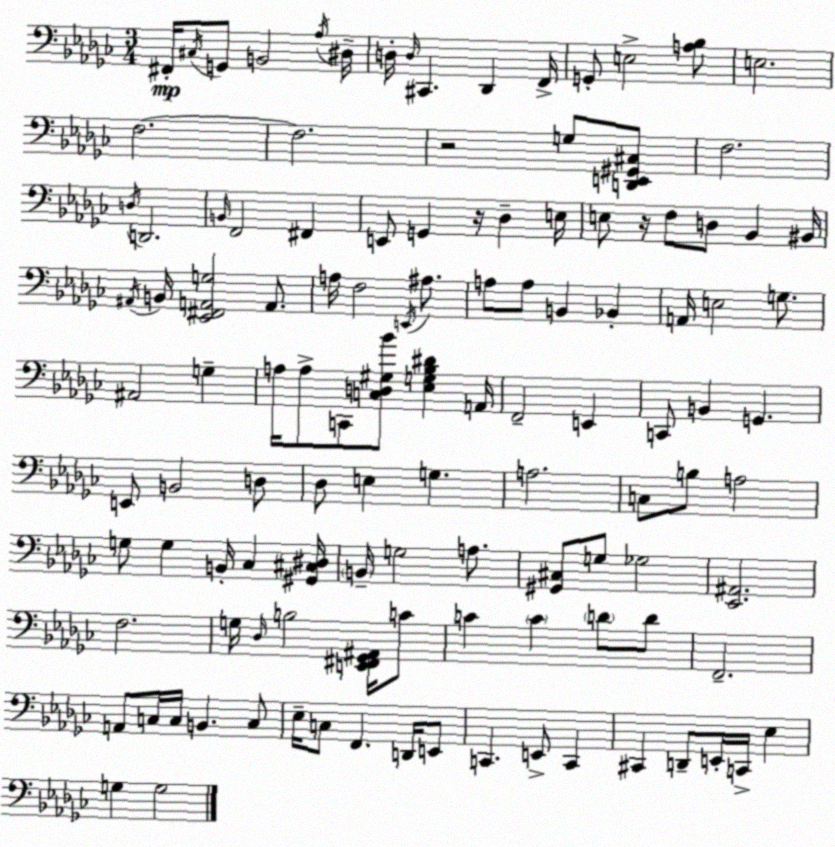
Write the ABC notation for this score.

X:1
T:
M:3/4
L:1/8
K:Ebm clef=bass
!mp!.^F,,/2 {/^C,/2} =G,, =B,,4 {/A,/2} !tenuto!^D,/2 | .=D,/2 {=D,/2} ^C,,3 _D,,2 !accent!F,,/2 | .=G,, !accent!=E,4 [=A,B,] | =E,6 |
F,6- | F,6 | z4 =G, [=D,,=E,,^G,,^C,] | F,6 |
{/=D,/2} =D,,6 | {=B,,/2} F,,4 ^F,,2 | =E,, =G,,2 z/2 !tenuto!D,2 =E,/2 | =E, z/2 F, =D, B,,2 ^B,,/2 |
{/^A,,/2} =B,,/2 [E,,^F,,=A,,=G,]4 =A,,3/2 | =A,/2 F,4 {/=E,,/2} ^A,3/2 | =A, =A, =B,,2 ._B,,2 | =A,,/2 =E,4 =G,3/2 |
^A,,4 !tenuto!=G,2 | =A,/2 !accent!=A, =C,, [=C,=D,^G,B] [E,=G,B,^D]2 =A,,/2 | !tenuto!F,,4 =E,,2 | =C,, =B,,2 =G,,3 |
=E,, =B,,4 =D, | D, =E,2 =G,3 | =A,6 | =C, =B, =A,4 |
=G, =G,2 .=B,,/2 C,2 [^G,,^C,^D,]/2 | !tenuto!=B,,/2 =G,4 =A,3/2 | [^G,,^C,] =G, _G,4 | [E,,^A,,]6 |
F,6 | =G,/2 {D,/2} =B,4 [=E,,^F,,_G,,^A,,]/2 =C | =C2 =C2 =D =D | !tenuto!F,,6 |
=A,, =C,/2 =C,/2 =B,,3 =C, | !tenuto!E,/2 =C, F,,3 =D,,/2 =E,, | =C,,3 !accent!=E,, =C,,2 | ^C,,2 !tenuto!=D,, .=E,,/2 !accent!=C,,/2 _E,2 |
=G,2 =G,4 |]